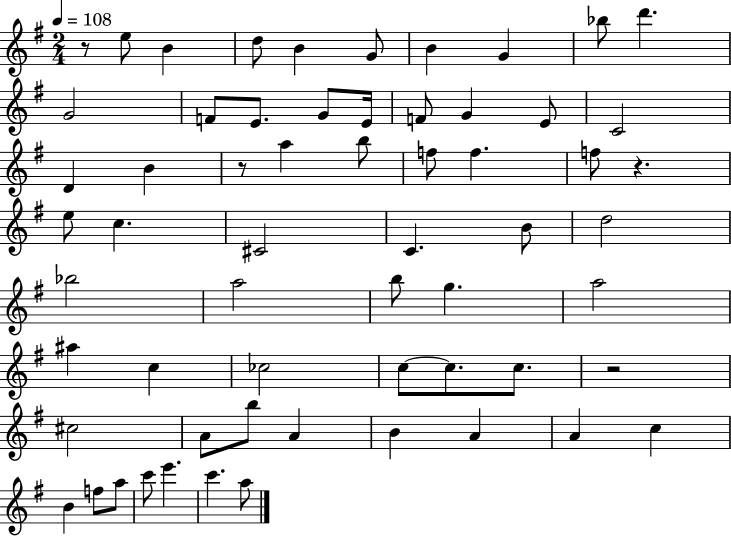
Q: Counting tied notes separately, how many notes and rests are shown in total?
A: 61